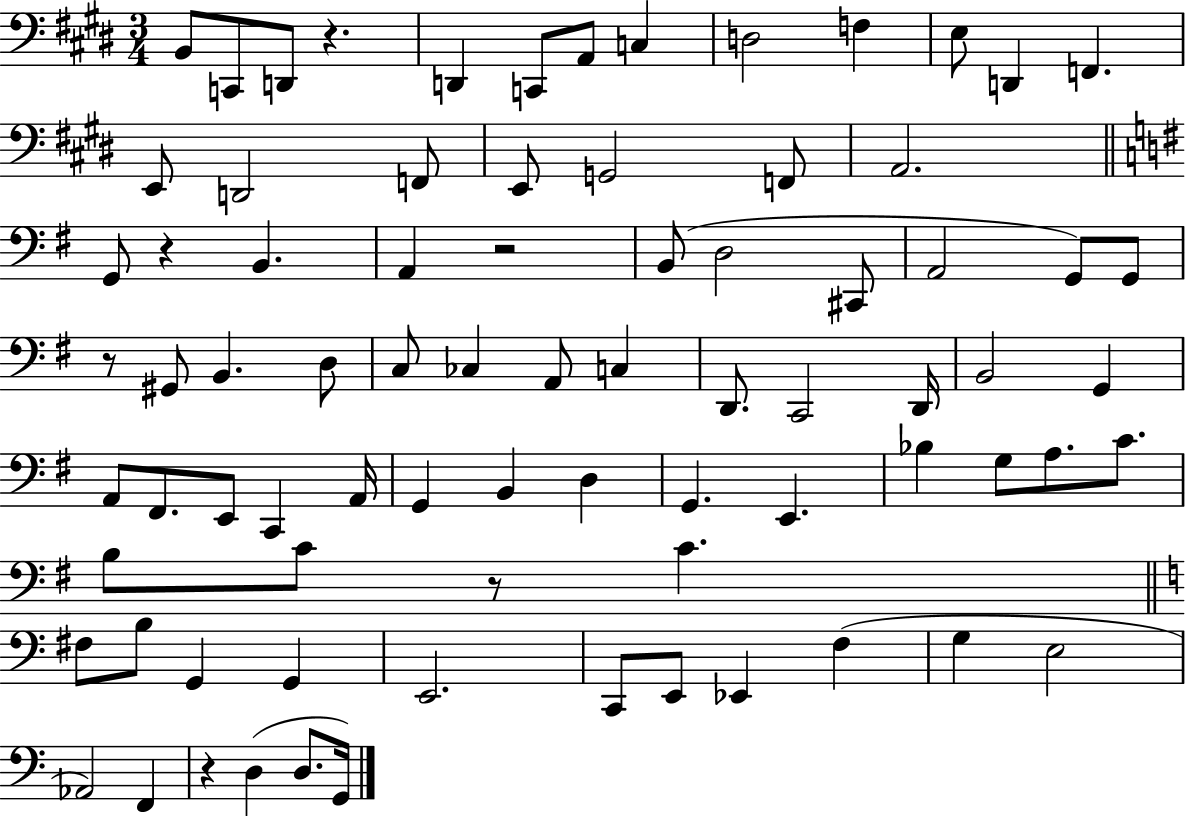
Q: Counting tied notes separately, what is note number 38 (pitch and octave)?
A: D2